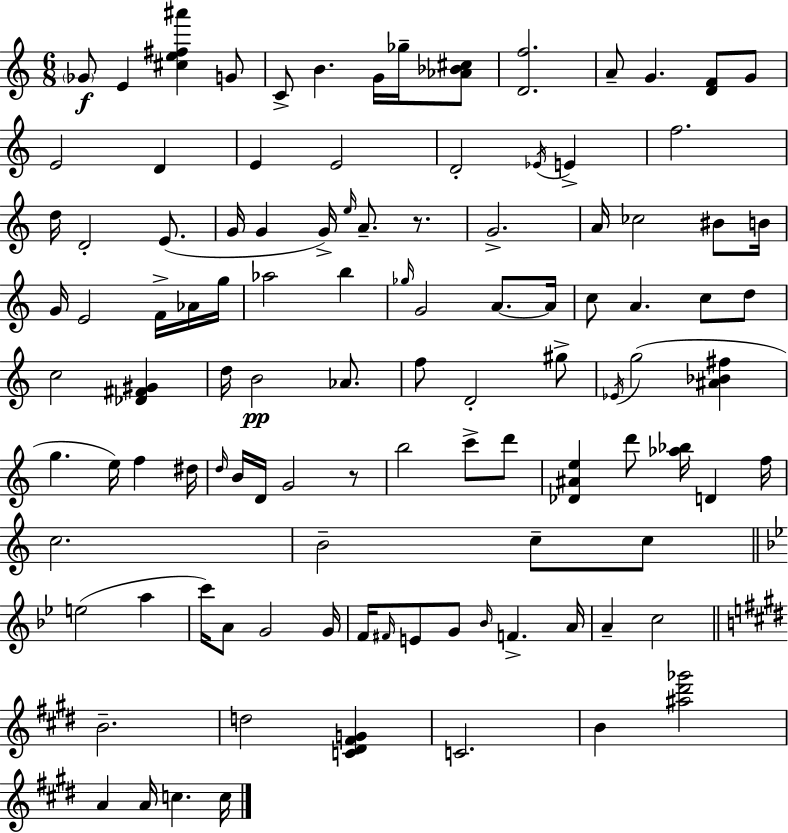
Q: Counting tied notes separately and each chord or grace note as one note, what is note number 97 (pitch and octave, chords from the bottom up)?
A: B4